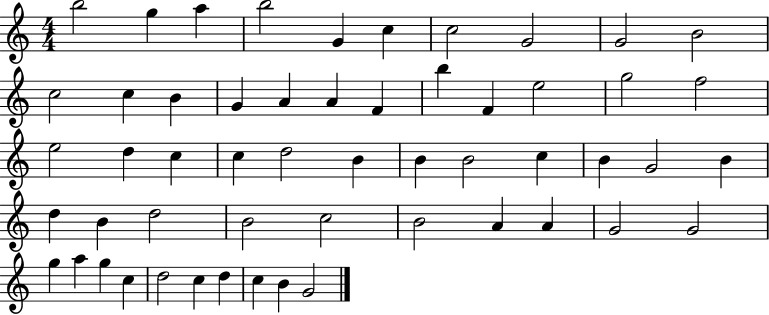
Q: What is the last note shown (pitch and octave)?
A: G4